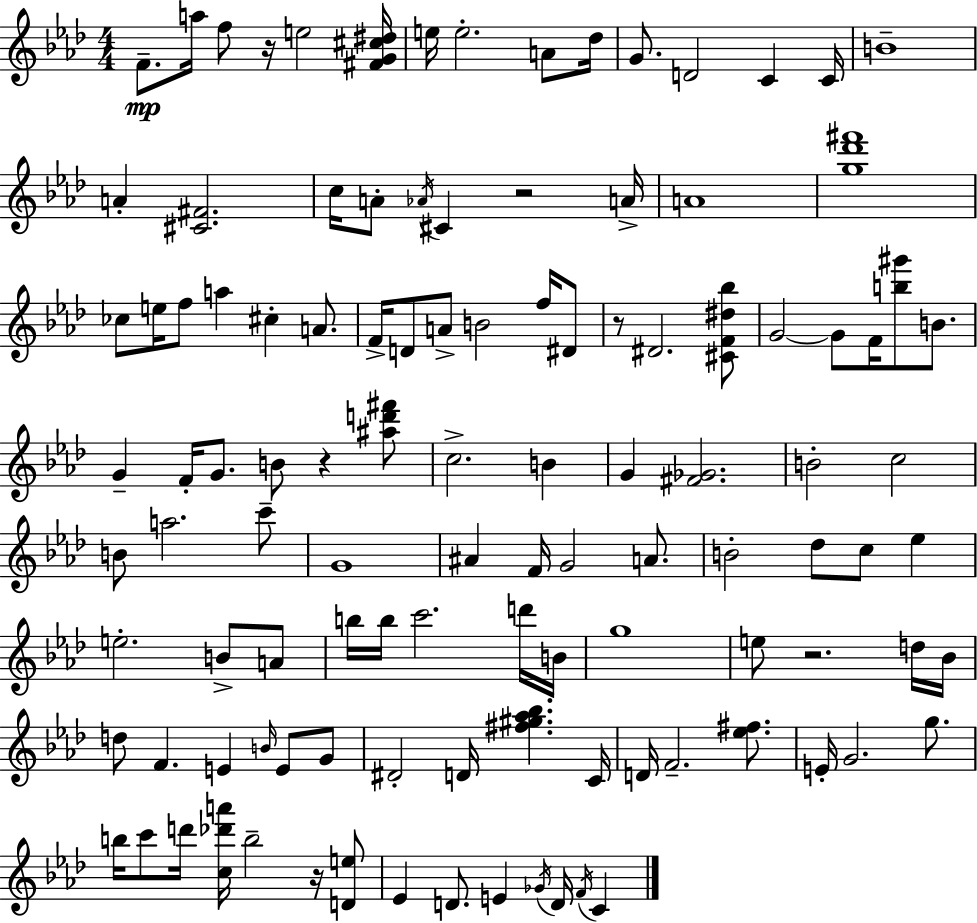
F4/e. A5/s F5/e R/s E5/h [F#4,G4,C#5,D#5]/s E5/s E5/h. A4/e Db5/s G4/e. D4/h C4/q C4/s B4/w A4/q [C#4,F#4]/h. C5/s A4/e {Ab4/s} C#4/q R/h A4/s A4/w [G5,Db6,F#6]/w Cb5/e E5/s F5/e A5/q C#5/q A4/e. F4/s D4/e A4/e B4/h F5/s D#4/e R/e D#4/h. [C#4,F4,D#5,Bb5]/e G4/h G4/e F4/s [B5,G#6]/e B4/e. G4/q F4/s G4/e. B4/e R/q [A#5,D6,F#6]/e C5/h. B4/q G4/q [F#4,Gb4]/h. B4/h C5/h B4/e A5/h. C6/e G4/w A#4/q F4/s G4/h A4/e. B4/h Db5/e C5/e Eb5/q E5/h. B4/e A4/e B5/s B5/s C6/h. D6/s B4/s G5/w E5/e R/h. D5/s Bb4/s D5/e F4/q. E4/q {B4/s} E4/e G4/e D#4/h D4/s [F#5,G#5,Ab5,Bb5]/q. C4/s D4/s F4/h. [Eb5,F#5]/e. E4/s G4/h. G5/e. B5/s C6/e D6/s [C5,Db6,A6]/s B5/h R/s [D4,E5]/e Eb4/q D4/e. E4/q {Gb4/s} D4/s {F4/s} C4/q